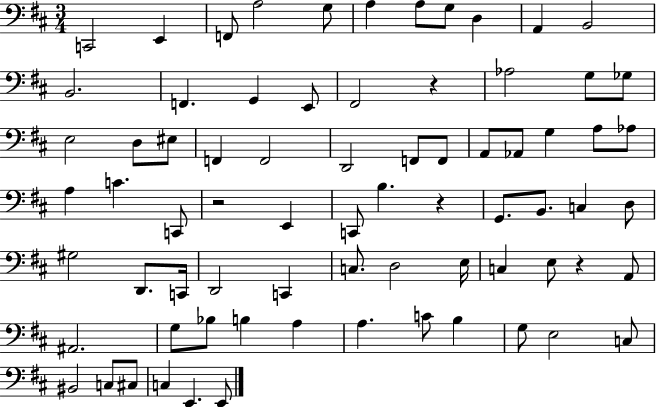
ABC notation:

X:1
T:
M:3/4
L:1/8
K:D clef=bass
=C,,4 E,,2 | =F,, A,4 G, | A,2 A, G, D,2 | A,,2 B,,4 |
B,,6 | =F,,3 G,,2 E,, | F,,4 z2 | _A,4 G, _G, |
E,4 D, ^E, | =F,,2 =F,,4 | D,,4 =F,, =F,, | A,, _A,, G,2 =A, _A, |
A,2 =C3 =C,, | z4 E,,2 | =C,, B,3 z2 | G,,3/2 B,,3/2 =C,2 D, |
^G,4 D,,3/2 =C,,/2 | D,,4 =C,,2 | =C,3/2 D,4 E,/2 | =C,2 E, z2 A,, |
^A,,6 | G, _B, =B,2 A,2 | A,3 =C B,2 | G, E,4 =C, |
^B,,4 =C, ^C, | =C,2 E,,3 E,, |]